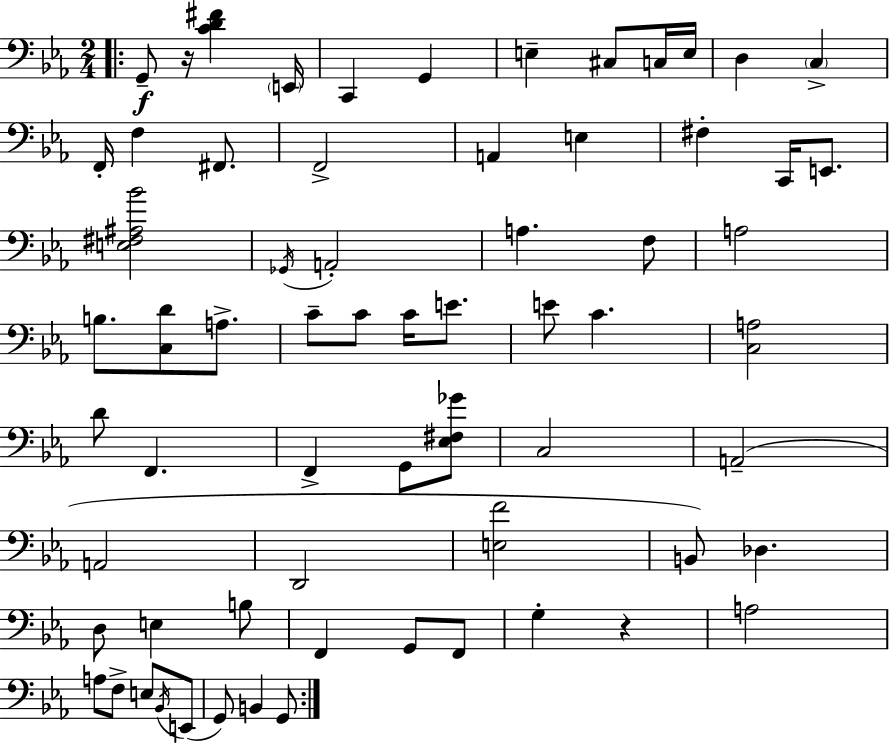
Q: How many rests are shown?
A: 2